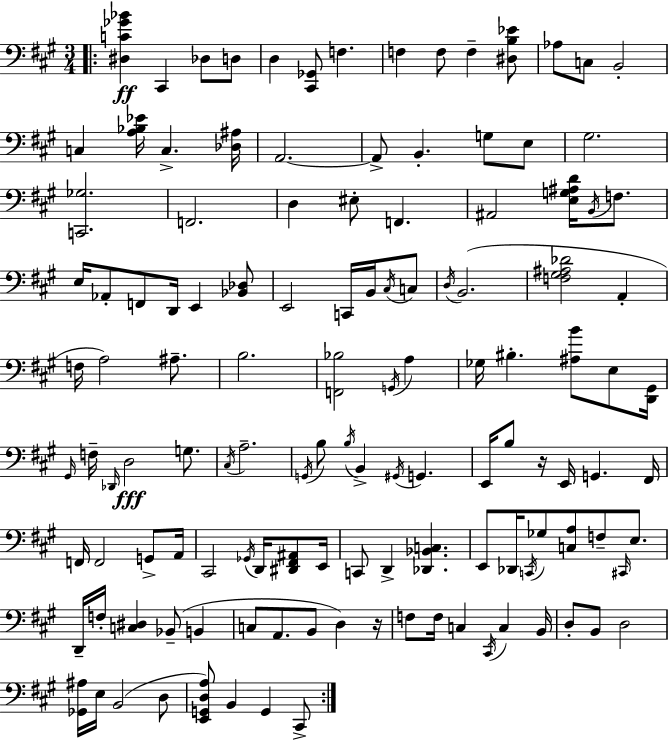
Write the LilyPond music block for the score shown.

{
  \clef bass
  \numericTimeSignature
  \time 3/4
  \key a \major
  \repeat volta 2 { \bar ".|:" <dis c' ges' bes'>4\ff cis,4 des8 d8 | d4 <cis, ges,>8 f4. | f4 f8 f4-- <dis b ees'>8 | aes8 c8 b,2-. | \break c4 <a bes ees'>16 c4.-> <des ais>16 | a,2.~ | a,8-> b,4.-. g8 e8 | gis2. | \break <c, ges>2. | f,2. | d4 eis8-. f,4. | ais,2 <e g ais d'>16 \acciaccatura { b,16 } f8. | \break e16 aes,8-. f,8 d,16 e,4 <bes, des>8 | e,2 c,16 b,16 \acciaccatura { cis16 } c8 | \acciaccatura { d16 } b,2.( | <f gis ais des'>2 a,4-. | \break f16 a2) ais8.-- | b2. | <f, bes>2 \acciaccatura { g,16 } a4 | ges16 bis4.-. <ais b'>8 e8 <d, gis,>16 | \break \grace { gis,16 } f16-- \grace { des,16 } d2\fff g8. | \acciaccatura { cis16 } a2.-- | \acciaccatura { g,16 } b8 \acciaccatura { b16 } b,4-> \acciaccatura { gis,16 } g,4. | e,16 b8 r16 e,16 g,4. fis,16 | \break f,16 f,2 g,8-> a,16 | cis,2 \acciaccatura { ges,16 } d,16 <dis, fis, ais,>8 e,16 | c,8 d,4-> <des, bes, c>4. | e,8 des,16 \acciaccatura { c,16 } ges8 <c a>8 f8-- \grace { cis,16 } e8. | \break d,16-- f16-. <c dis>4 bes,8--( b,4 | c8 a,8. b,8 d4) r16 | f8 f16 c4 \acciaccatura { cis,16 } c4 b,16 | d8-. b,8 d2 | \break <ges, ais>16 e16 b,2( d8 | <e, g, d a>8) b,4 g,4 cis,8-> | }
}